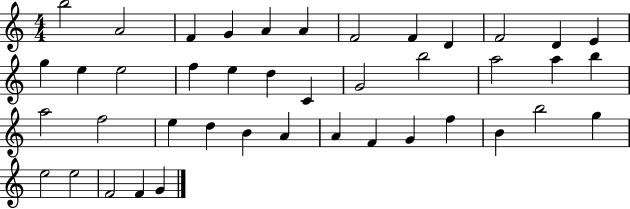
B5/h A4/h F4/q G4/q A4/q A4/q F4/h F4/q D4/q F4/h D4/q E4/q G5/q E5/q E5/h F5/q E5/q D5/q C4/q G4/h B5/h A5/h A5/q B5/q A5/h F5/h E5/q D5/q B4/q A4/q A4/q F4/q G4/q F5/q B4/q B5/h G5/q E5/h E5/h F4/h F4/q G4/q